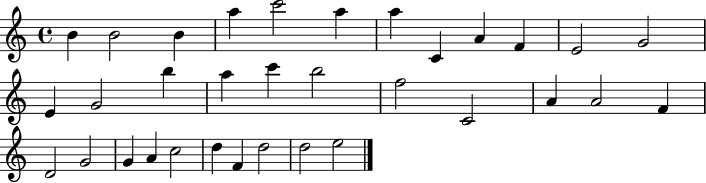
B4/q B4/h B4/q A5/q C6/h A5/q A5/q C4/q A4/q F4/q E4/h G4/h E4/q G4/h B5/q A5/q C6/q B5/h F5/h C4/h A4/q A4/h F4/q D4/h G4/h G4/q A4/q C5/h D5/q F4/q D5/h D5/h E5/h